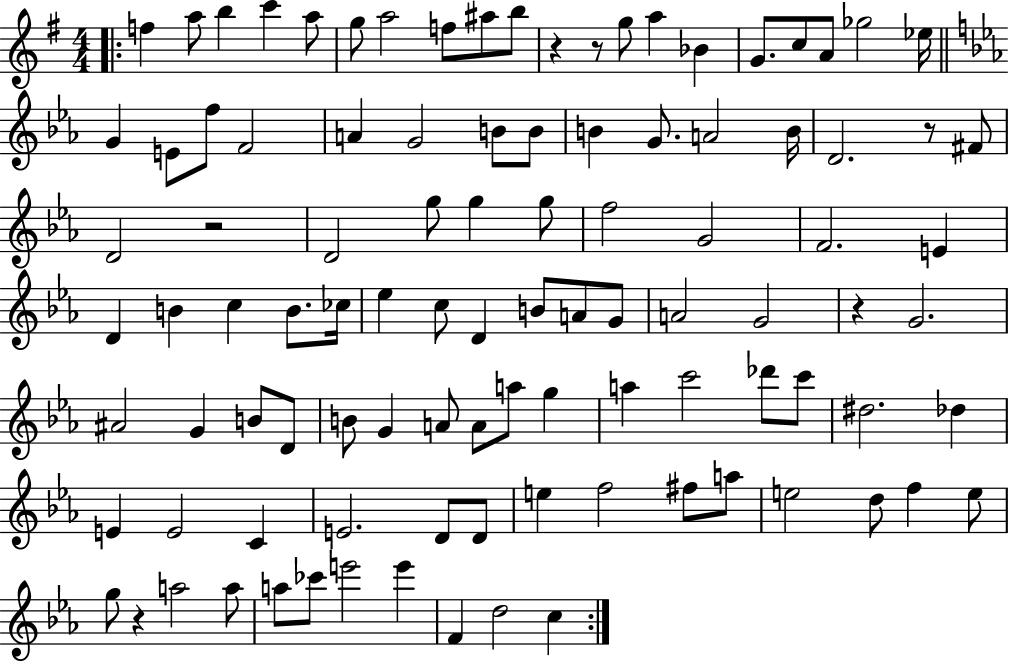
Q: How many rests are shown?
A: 6